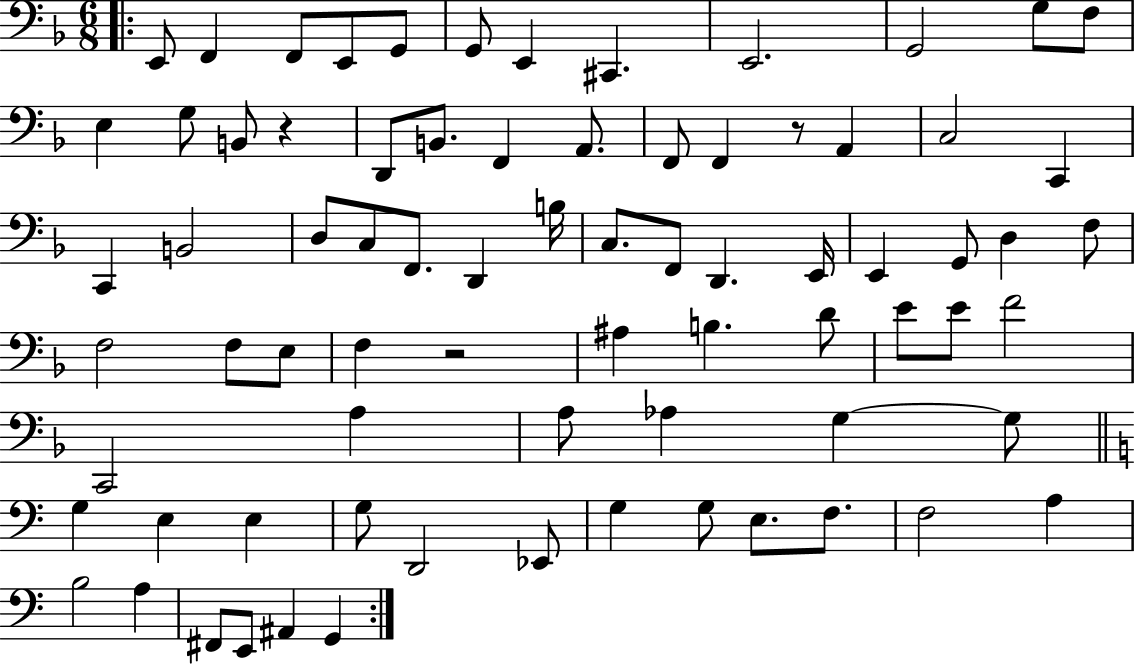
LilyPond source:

{
  \clef bass
  \numericTimeSignature
  \time 6/8
  \key f \major
  \repeat volta 2 { \bar ".|:" e,8 f,4 f,8 e,8 g,8 | g,8 e,4 cis,4. | e,2. | g,2 g8 f8 | \break e4 g8 b,8 r4 | d,8 b,8. f,4 a,8. | f,8 f,4 r8 a,4 | c2 c,4 | \break c,4 b,2 | d8 c8 f,8. d,4 b16 | c8. f,8 d,4. e,16 | e,4 g,8 d4 f8 | \break f2 f8 e8 | f4 r2 | ais4 b4. d'8 | e'8 e'8 f'2 | \break c,2 a4 | a8 aes4 g4~ g8 | \bar "||" \break \key c \major g4 e4 e4 | g8 d,2 ees,8 | g4 g8 e8. f8. | f2 a4 | \break b2 a4 | fis,8 e,8 ais,4 g,4 | }
}